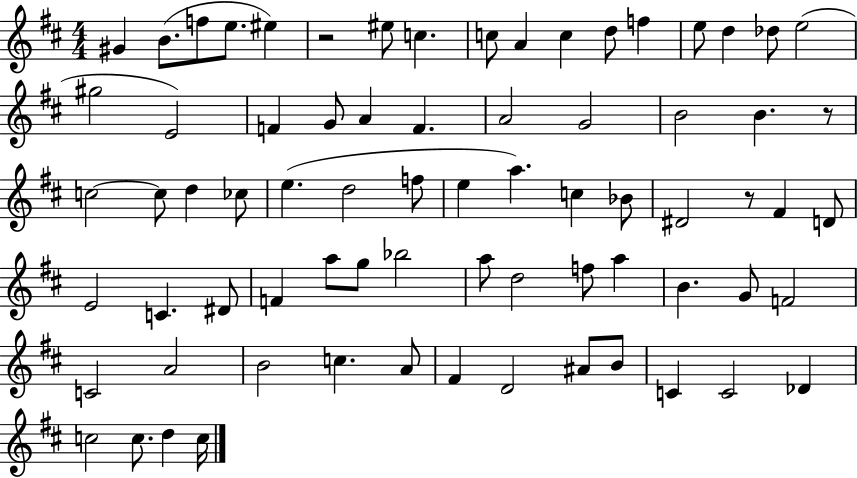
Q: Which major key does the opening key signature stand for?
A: D major